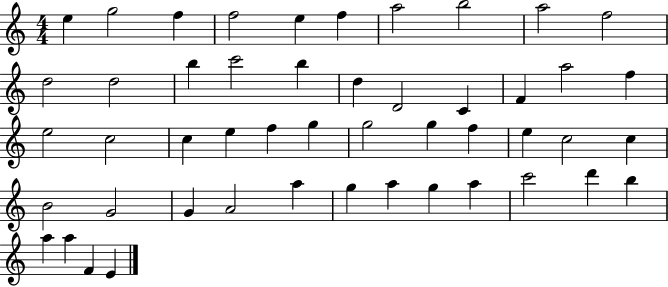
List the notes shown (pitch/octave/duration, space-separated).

E5/q G5/h F5/q F5/h E5/q F5/q A5/h B5/h A5/h F5/h D5/h D5/h B5/q C6/h B5/q D5/q D4/h C4/q F4/q A5/h F5/q E5/h C5/h C5/q E5/q F5/q G5/q G5/h G5/q F5/q E5/q C5/h C5/q B4/h G4/h G4/q A4/h A5/q G5/q A5/q G5/q A5/q C6/h D6/q B5/q A5/q A5/q F4/q E4/q